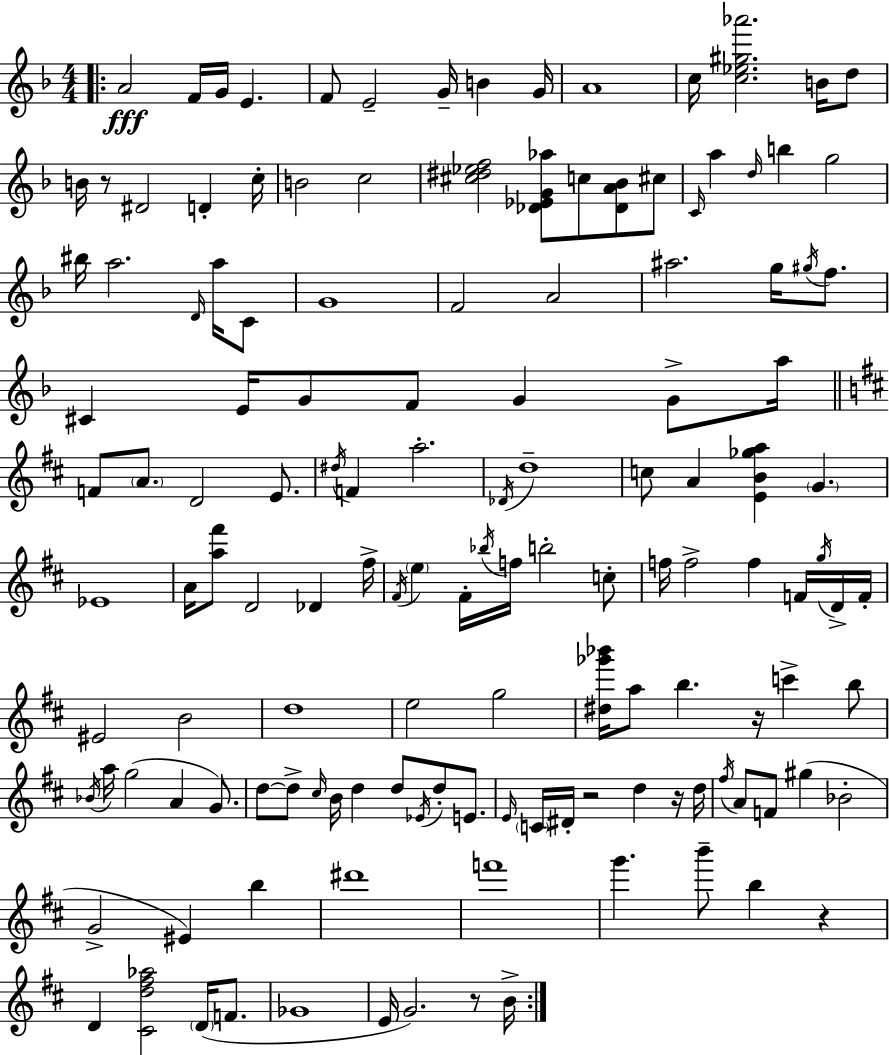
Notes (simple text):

A4/h F4/s G4/s E4/q. F4/e E4/h G4/s B4/q G4/s A4/w C5/s [C5,Eb5,G#5,Ab6]/h. B4/s D5/e B4/s R/e D#4/h D4/q C5/s B4/h C5/h [C#5,D#5,Eb5,F5]/h [Db4,Eb4,G4,Ab5]/e C5/e [Db4,A4,Bb4]/e C#5/e {C4/s} A5/q {D5/s} B5/q G5/h B#5/s A5/h. {D4/s} A5/s C4/e G4/w F4/h A4/h A#5/h. G5/s {G#5/s} F5/e. C#4/q E4/s G4/e F4/e G4/q G4/e A5/s F4/e A4/e. D4/h E4/e. {D#5/s} F4/q A5/h. {Db4/s} D5/w C5/e A4/q [E4,B4,Gb5,A5]/q G4/q. Eb4/w A4/s [A5,F#6]/e D4/h Db4/q F#5/s {F#4/s} E5/q F#4/s {Bb5/s} F5/s B5/h C5/e F5/s F5/h F5/q F4/s {G5/s} D4/s F4/s E#4/h B4/h D5/w E5/h G5/h [D#5,Gb6,Bb6]/s A5/e B5/q. R/s C6/q B5/e {Bb4/s} A5/s G5/h A4/q G4/e. D5/e D5/e {C#5/s} B4/s D5/q D5/e {Eb4/s} D5/e E4/e. {E4/s} C4/s D#4/s R/h D5/q R/s D5/s {F#5/s} A4/e F4/e G#5/q Bb4/h G4/h E#4/q B5/q D#6/w F6/w G6/q. B6/e B5/q R/q D4/q [C#4,D5,F#5,Ab5]/h D4/s F4/e. Gb4/w E4/s G4/h. R/e B4/s